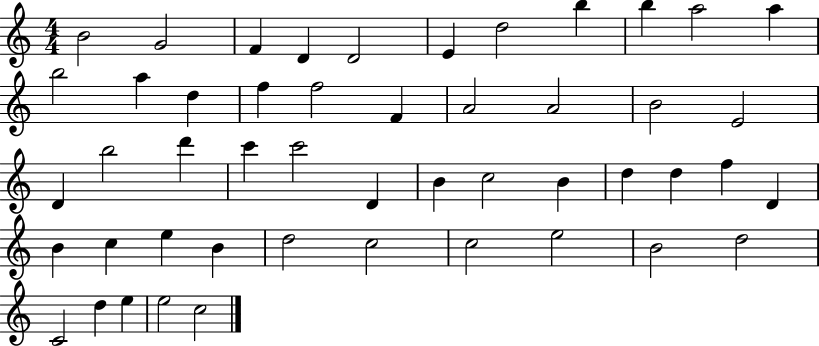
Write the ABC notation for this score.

X:1
T:
M:4/4
L:1/8
K:C
B4 G4 | F2 D2 D4 | E2 d4 b2 | b2 a4 a2 |
b4 a2 d2 | f2 f4 F2 | A4 A4 | B4 E4 |
D2 b4 d'2 | c'2 c'4 D2 | B2 c4 B2 | d2 d2 f2 D2 |
B2 c2 e2 B2 | d4 c4 | c4 e4 | B4 d4 |
C4 d2 e2 | e4 c4 |]